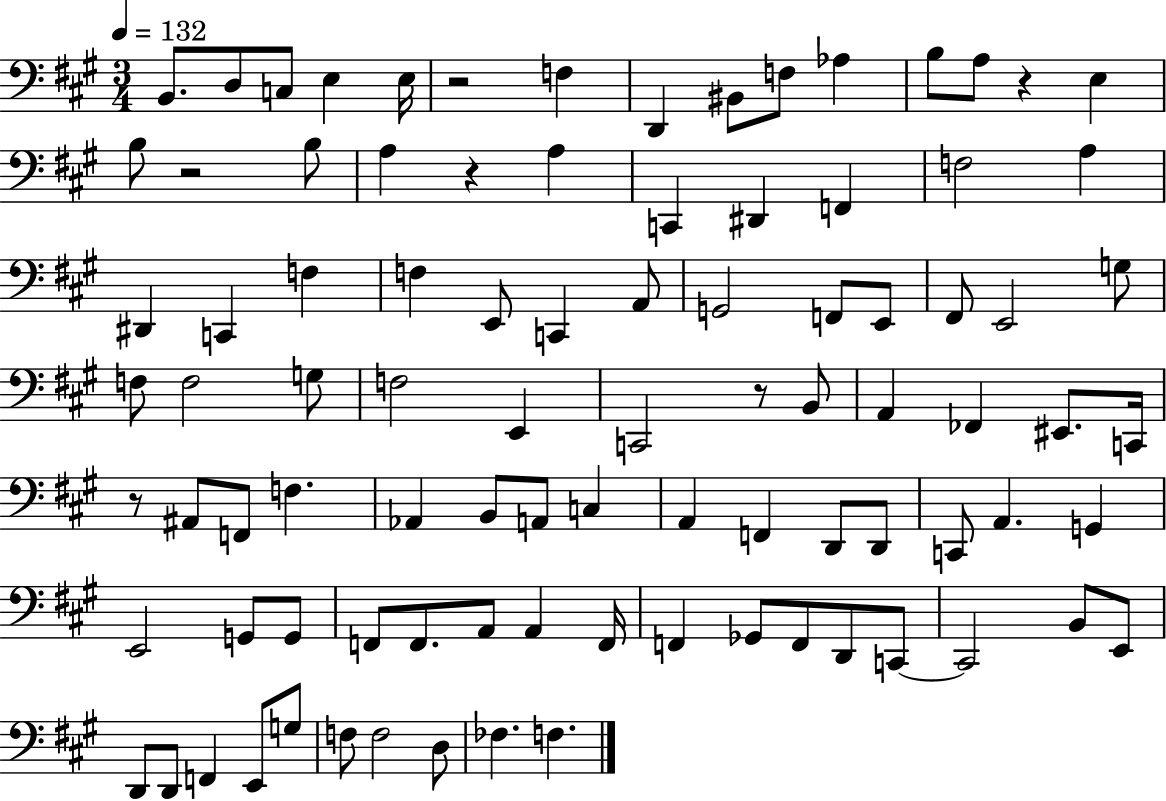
{
  \clef bass
  \numericTimeSignature
  \time 3/4
  \key a \major
  \tempo 4 = 132
  b,8. d8 c8 e4 e16 | r2 f4 | d,4 bis,8 f8 aes4 | b8 a8 r4 e4 | \break b8 r2 b8 | a4 r4 a4 | c,4 dis,4 f,4 | f2 a4 | \break dis,4 c,4 f4 | f4 e,8 c,4 a,8 | g,2 f,8 e,8 | fis,8 e,2 g8 | \break f8 f2 g8 | f2 e,4 | c,2 r8 b,8 | a,4 fes,4 eis,8. c,16 | \break r8 ais,8 f,8 f4. | aes,4 b,8 a,8 c4 | a,4 f,4 d,8 d,8 | c,8 a,4. g,4 | \break e,2 g,8 g,8 | f,8 f,8. a,8 a,4 f,16 | f,4 ges,8 f,8 d,8 c,8~ | c,2 b,8 e,8 | \break d,8 d,8 f,4 e,8 g8 | f8 f2 d8 | fes4. f4. | \bar "|."
}